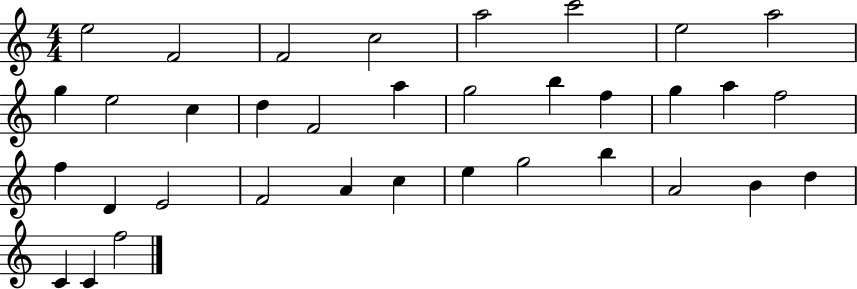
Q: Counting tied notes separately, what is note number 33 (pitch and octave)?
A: C4